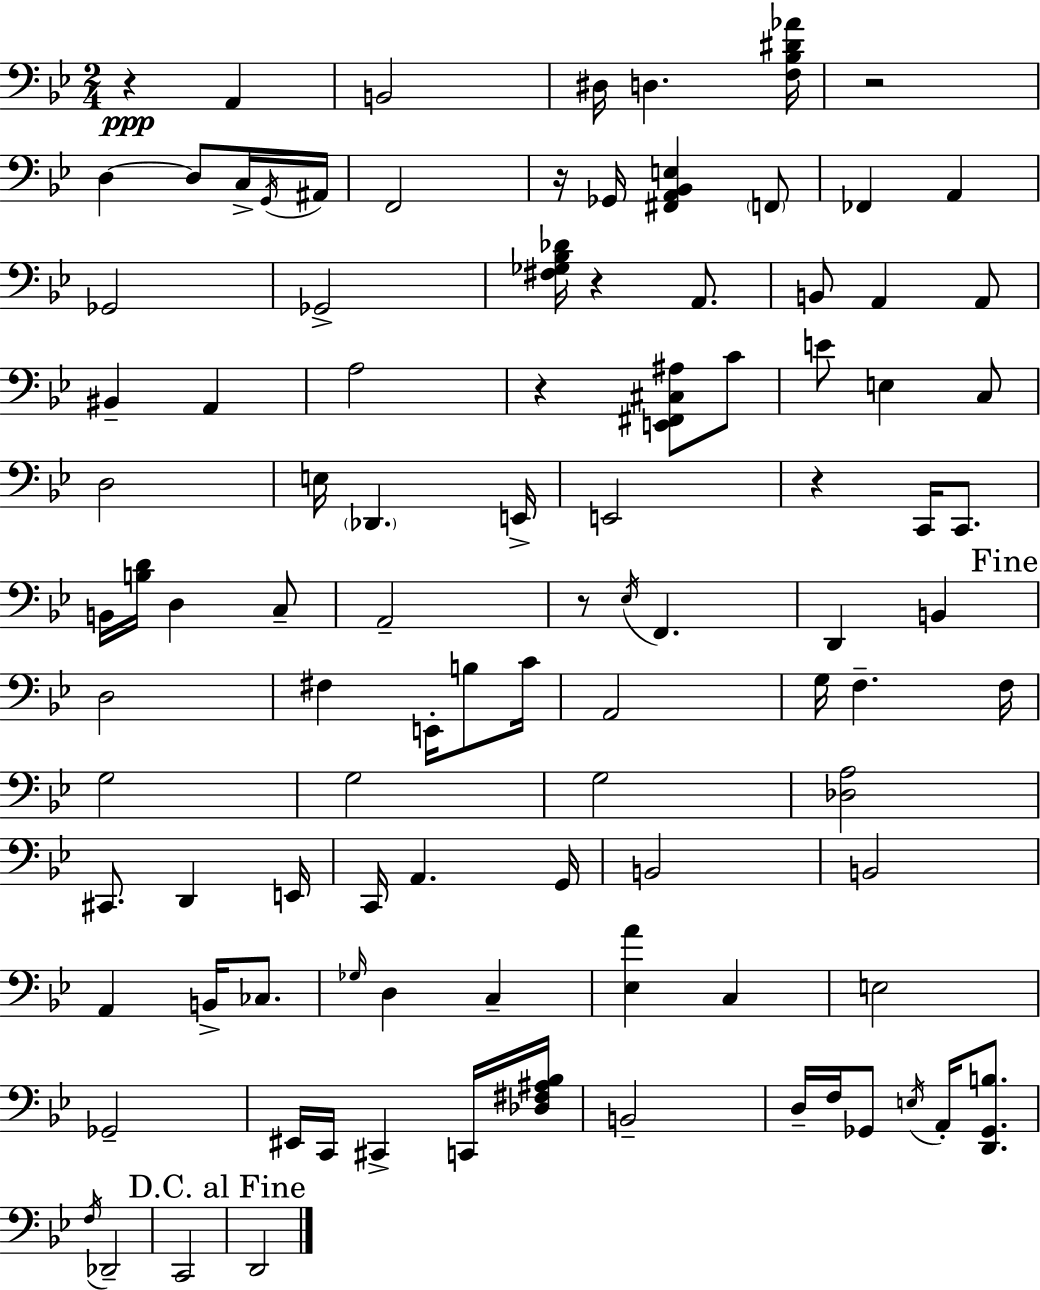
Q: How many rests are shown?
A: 7